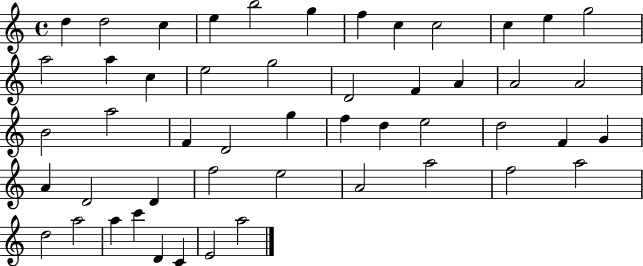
{
  \clef treble
  \time 4/4
  \defaultTimeSignature
  \key c \major
  d''4 d''2 c''4 | e''4 b''2 g''4 | f''4 c''4 c''2 | c''4 e''4 g''2 | \break a''2 a''4 c''4 | e''2 g''2 | d'2 f'4 a'4 | a'2 a'2 | \break b'2 a''2 | f'4 d'2 g''4 | f''4 d''4 e''2 | d''2 f'4 g'4 | \break a'4 d'2 d'4 | f''2 e''2 | a'2 a''2 | f''2 a''2 | \break d''2 a''2 | a''4 c'''4 d'4 c'4 | e'2 a''2 | \bar "|."
}